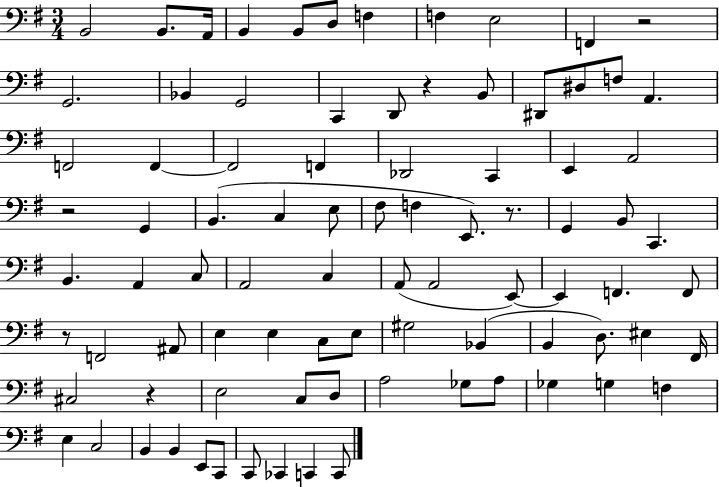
X:1
T:
M:3/4
L:1/8
K:G clef=bass
B,,4 B,,3/2 A,,/2 | B,,2 B,, D, =F,2 | =F,2 E,4 | =F,,2 z4 |
G,,6 | _B,,2 G,,4 | C,,2 D,, z2 B,, | ^D,, ^D, =F, A,,3 |
=F,,4 =F,,2- | =F,,4 =F,,2 | _D,,4 C,,2 | E,,2 A,,4 |
z4 G,,2 | (B,,3 C,2 E, | F, =F,2 E,,3/2) z3/2 | G,,2 B,, C,,3 |
B,,3 A,,2 C, | A,,4 C,2 | (A,, A,,4 E,,-) | E,,2 =F,,3 =F,, |
z =F,,4 ^A,, | E,2 E,2 C, E, | ^G,4 (_B,,2 | B,,2 D,3/2) ^E,2 F,,/2 |
^C,4 z2 | E,4 C, D, | A,4 _G, A, | _G,2 =G,2 =F,2 |
E,2 C,4 | B,,2 B,,2 E,, C,, | C,, _C,,2 =C,,2 =C,, |]